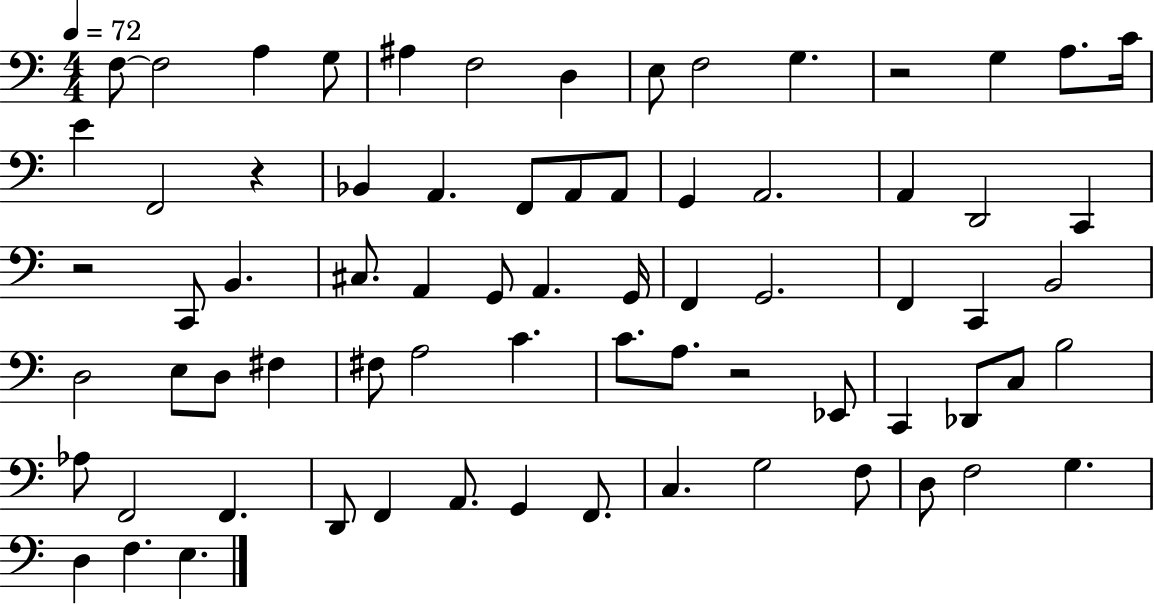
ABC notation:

X:1
T:
M:4/4
L:1/8
Q:1/4=72
K:C clef=bass
F,- F,4 A,2 G, | ^A,2 F,4 D,2 | E, F,4 G,3 | z4 G,2 A,3/2 C/2 |
E2 F,,4 z2 | _B,,2 A,,3 F,, A,, A,, | G,,2 A,,6 | A,,2 D,,4 C,,2 |
z4 C,, B,,3 | ^C,3/2 A,,2 G,, A,,3 G,,/2 | F,,2 G,,6 | F,,2 C,,2 B,,4 |
D,4 E, D, ^F,2 | ^F, A,4 C3 | C3/2 A,3/2 z4 _E,, | C,,2 _D,, C, B,4 |
_A, F,,4 F,,3 | D,, F,,2 A,,3/2 G,,2 F,,3/2 | C,3 G,4 F, | D, F,4 G,3 |
D,2 F,3 E,3 |]